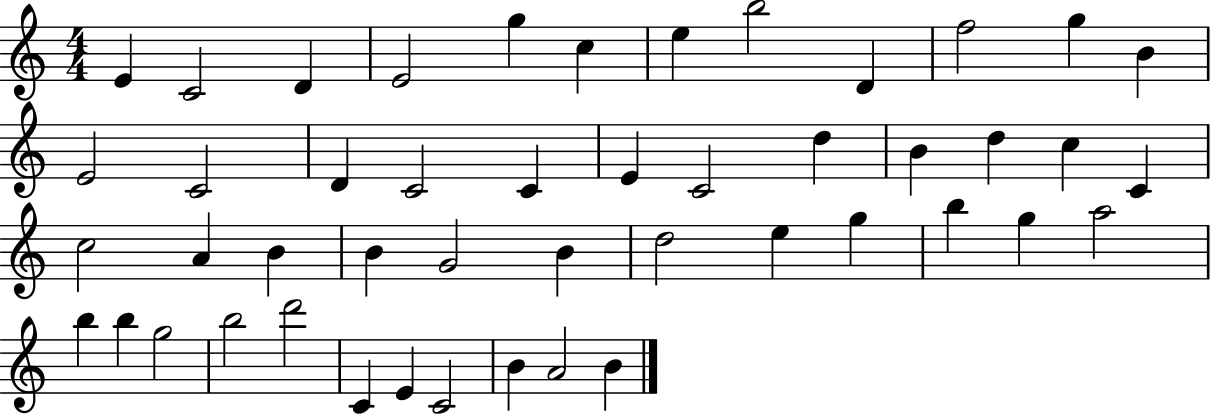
{
  \clef treble
  \numericTimeSignature
  \time 4/4
  \key c \major
  e'4 c'2 d'4 | e'2 g''4 c''4 | e''4 b''2 d'4 | f''2 g''4 b'4 | \break e'2 c'2 | d'4 c'2 c'4 | e'4 c'2 d''4 | b'4 d''4 c''4 c'4 | \break c''2 a'4 b'4 | b'4 g'2 b'4 | d''2 e''4 g''4 | b''4 g''4 a''2 | \break b''4 b''4 g''2 | b''2 d'''2 | c'4 e'4 c'2 | b'4 a'2 b'4 | \break \bar "|."
}